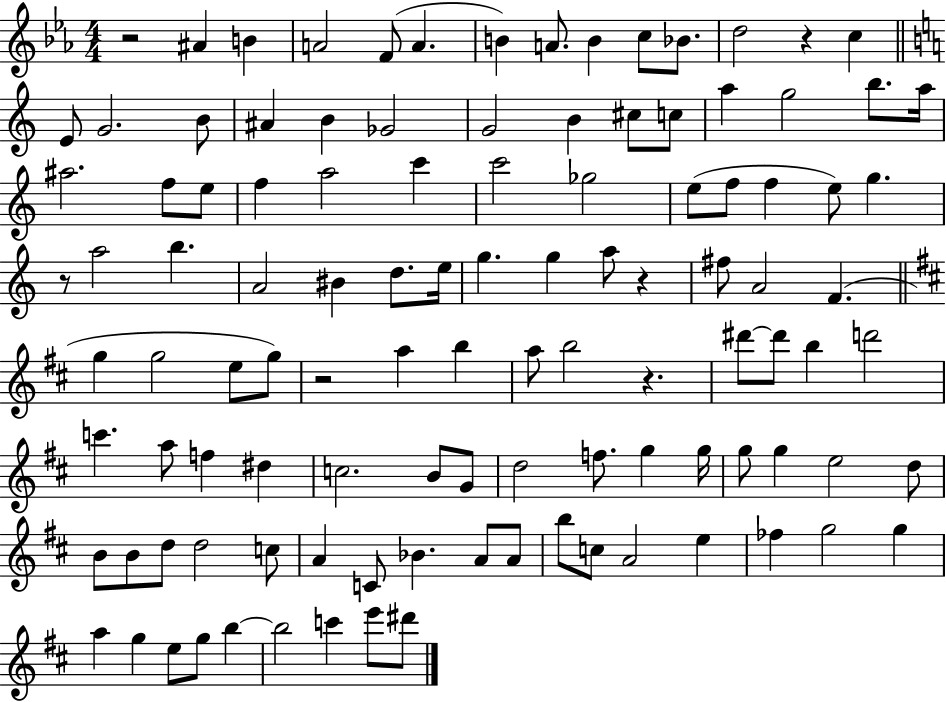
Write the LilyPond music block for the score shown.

{
  \clef treble
  \numericTimeSignature
  \time 4/4
  \key ees \major
  r2 ais'4 b'4 | a'2 f'8( a'4. | b'4) a'8. b'4 c''8 bes'8. | d''2 r4 c''4 | \break \bar "||" \break \key c \major e'8 g'2. b'8 | ais'4 b'4 ges'2 | g'2 b'4 cis''8 c''8 | a''4 g''2 b''8. a''16 | \break ais''2. f''8 e''8 | f''4 a''2 c'''4 | c'''2 ges''2 | e''8( f''8 f''4 e''8) g''4. | \break r8 a''2 b''4. | a'2 bis'4 d''8. e''16 | g''4. g''4 a''8 r4 | fis''8 a'2 f'4.( | \break \bar "||" \break \key b \minor g''4 g''2 e''8 g''8) | r2 a''4 b''4 | a''8 b''2 r4. | dis'''8~ dis'''8 b''4 d'''2 | \break c'''4. a''8 f''4 dis''4 | c''2. b'8 g'8 | d''2 f''8. g''4 g''16 | g''8 g''4 e''2 d''8 | \break b'8 b'8 d''8 d''2 c''8 | a'4 c'8 bes'4. a'8 a'8 | b''8 c''8 a'2 e''4 | fes''4 g''2 g''4 | \break a''4 g''4 e''8 g''8 b''4~ | b''2 c'''4 e'''8 dis'''8 | \bar "|."
}